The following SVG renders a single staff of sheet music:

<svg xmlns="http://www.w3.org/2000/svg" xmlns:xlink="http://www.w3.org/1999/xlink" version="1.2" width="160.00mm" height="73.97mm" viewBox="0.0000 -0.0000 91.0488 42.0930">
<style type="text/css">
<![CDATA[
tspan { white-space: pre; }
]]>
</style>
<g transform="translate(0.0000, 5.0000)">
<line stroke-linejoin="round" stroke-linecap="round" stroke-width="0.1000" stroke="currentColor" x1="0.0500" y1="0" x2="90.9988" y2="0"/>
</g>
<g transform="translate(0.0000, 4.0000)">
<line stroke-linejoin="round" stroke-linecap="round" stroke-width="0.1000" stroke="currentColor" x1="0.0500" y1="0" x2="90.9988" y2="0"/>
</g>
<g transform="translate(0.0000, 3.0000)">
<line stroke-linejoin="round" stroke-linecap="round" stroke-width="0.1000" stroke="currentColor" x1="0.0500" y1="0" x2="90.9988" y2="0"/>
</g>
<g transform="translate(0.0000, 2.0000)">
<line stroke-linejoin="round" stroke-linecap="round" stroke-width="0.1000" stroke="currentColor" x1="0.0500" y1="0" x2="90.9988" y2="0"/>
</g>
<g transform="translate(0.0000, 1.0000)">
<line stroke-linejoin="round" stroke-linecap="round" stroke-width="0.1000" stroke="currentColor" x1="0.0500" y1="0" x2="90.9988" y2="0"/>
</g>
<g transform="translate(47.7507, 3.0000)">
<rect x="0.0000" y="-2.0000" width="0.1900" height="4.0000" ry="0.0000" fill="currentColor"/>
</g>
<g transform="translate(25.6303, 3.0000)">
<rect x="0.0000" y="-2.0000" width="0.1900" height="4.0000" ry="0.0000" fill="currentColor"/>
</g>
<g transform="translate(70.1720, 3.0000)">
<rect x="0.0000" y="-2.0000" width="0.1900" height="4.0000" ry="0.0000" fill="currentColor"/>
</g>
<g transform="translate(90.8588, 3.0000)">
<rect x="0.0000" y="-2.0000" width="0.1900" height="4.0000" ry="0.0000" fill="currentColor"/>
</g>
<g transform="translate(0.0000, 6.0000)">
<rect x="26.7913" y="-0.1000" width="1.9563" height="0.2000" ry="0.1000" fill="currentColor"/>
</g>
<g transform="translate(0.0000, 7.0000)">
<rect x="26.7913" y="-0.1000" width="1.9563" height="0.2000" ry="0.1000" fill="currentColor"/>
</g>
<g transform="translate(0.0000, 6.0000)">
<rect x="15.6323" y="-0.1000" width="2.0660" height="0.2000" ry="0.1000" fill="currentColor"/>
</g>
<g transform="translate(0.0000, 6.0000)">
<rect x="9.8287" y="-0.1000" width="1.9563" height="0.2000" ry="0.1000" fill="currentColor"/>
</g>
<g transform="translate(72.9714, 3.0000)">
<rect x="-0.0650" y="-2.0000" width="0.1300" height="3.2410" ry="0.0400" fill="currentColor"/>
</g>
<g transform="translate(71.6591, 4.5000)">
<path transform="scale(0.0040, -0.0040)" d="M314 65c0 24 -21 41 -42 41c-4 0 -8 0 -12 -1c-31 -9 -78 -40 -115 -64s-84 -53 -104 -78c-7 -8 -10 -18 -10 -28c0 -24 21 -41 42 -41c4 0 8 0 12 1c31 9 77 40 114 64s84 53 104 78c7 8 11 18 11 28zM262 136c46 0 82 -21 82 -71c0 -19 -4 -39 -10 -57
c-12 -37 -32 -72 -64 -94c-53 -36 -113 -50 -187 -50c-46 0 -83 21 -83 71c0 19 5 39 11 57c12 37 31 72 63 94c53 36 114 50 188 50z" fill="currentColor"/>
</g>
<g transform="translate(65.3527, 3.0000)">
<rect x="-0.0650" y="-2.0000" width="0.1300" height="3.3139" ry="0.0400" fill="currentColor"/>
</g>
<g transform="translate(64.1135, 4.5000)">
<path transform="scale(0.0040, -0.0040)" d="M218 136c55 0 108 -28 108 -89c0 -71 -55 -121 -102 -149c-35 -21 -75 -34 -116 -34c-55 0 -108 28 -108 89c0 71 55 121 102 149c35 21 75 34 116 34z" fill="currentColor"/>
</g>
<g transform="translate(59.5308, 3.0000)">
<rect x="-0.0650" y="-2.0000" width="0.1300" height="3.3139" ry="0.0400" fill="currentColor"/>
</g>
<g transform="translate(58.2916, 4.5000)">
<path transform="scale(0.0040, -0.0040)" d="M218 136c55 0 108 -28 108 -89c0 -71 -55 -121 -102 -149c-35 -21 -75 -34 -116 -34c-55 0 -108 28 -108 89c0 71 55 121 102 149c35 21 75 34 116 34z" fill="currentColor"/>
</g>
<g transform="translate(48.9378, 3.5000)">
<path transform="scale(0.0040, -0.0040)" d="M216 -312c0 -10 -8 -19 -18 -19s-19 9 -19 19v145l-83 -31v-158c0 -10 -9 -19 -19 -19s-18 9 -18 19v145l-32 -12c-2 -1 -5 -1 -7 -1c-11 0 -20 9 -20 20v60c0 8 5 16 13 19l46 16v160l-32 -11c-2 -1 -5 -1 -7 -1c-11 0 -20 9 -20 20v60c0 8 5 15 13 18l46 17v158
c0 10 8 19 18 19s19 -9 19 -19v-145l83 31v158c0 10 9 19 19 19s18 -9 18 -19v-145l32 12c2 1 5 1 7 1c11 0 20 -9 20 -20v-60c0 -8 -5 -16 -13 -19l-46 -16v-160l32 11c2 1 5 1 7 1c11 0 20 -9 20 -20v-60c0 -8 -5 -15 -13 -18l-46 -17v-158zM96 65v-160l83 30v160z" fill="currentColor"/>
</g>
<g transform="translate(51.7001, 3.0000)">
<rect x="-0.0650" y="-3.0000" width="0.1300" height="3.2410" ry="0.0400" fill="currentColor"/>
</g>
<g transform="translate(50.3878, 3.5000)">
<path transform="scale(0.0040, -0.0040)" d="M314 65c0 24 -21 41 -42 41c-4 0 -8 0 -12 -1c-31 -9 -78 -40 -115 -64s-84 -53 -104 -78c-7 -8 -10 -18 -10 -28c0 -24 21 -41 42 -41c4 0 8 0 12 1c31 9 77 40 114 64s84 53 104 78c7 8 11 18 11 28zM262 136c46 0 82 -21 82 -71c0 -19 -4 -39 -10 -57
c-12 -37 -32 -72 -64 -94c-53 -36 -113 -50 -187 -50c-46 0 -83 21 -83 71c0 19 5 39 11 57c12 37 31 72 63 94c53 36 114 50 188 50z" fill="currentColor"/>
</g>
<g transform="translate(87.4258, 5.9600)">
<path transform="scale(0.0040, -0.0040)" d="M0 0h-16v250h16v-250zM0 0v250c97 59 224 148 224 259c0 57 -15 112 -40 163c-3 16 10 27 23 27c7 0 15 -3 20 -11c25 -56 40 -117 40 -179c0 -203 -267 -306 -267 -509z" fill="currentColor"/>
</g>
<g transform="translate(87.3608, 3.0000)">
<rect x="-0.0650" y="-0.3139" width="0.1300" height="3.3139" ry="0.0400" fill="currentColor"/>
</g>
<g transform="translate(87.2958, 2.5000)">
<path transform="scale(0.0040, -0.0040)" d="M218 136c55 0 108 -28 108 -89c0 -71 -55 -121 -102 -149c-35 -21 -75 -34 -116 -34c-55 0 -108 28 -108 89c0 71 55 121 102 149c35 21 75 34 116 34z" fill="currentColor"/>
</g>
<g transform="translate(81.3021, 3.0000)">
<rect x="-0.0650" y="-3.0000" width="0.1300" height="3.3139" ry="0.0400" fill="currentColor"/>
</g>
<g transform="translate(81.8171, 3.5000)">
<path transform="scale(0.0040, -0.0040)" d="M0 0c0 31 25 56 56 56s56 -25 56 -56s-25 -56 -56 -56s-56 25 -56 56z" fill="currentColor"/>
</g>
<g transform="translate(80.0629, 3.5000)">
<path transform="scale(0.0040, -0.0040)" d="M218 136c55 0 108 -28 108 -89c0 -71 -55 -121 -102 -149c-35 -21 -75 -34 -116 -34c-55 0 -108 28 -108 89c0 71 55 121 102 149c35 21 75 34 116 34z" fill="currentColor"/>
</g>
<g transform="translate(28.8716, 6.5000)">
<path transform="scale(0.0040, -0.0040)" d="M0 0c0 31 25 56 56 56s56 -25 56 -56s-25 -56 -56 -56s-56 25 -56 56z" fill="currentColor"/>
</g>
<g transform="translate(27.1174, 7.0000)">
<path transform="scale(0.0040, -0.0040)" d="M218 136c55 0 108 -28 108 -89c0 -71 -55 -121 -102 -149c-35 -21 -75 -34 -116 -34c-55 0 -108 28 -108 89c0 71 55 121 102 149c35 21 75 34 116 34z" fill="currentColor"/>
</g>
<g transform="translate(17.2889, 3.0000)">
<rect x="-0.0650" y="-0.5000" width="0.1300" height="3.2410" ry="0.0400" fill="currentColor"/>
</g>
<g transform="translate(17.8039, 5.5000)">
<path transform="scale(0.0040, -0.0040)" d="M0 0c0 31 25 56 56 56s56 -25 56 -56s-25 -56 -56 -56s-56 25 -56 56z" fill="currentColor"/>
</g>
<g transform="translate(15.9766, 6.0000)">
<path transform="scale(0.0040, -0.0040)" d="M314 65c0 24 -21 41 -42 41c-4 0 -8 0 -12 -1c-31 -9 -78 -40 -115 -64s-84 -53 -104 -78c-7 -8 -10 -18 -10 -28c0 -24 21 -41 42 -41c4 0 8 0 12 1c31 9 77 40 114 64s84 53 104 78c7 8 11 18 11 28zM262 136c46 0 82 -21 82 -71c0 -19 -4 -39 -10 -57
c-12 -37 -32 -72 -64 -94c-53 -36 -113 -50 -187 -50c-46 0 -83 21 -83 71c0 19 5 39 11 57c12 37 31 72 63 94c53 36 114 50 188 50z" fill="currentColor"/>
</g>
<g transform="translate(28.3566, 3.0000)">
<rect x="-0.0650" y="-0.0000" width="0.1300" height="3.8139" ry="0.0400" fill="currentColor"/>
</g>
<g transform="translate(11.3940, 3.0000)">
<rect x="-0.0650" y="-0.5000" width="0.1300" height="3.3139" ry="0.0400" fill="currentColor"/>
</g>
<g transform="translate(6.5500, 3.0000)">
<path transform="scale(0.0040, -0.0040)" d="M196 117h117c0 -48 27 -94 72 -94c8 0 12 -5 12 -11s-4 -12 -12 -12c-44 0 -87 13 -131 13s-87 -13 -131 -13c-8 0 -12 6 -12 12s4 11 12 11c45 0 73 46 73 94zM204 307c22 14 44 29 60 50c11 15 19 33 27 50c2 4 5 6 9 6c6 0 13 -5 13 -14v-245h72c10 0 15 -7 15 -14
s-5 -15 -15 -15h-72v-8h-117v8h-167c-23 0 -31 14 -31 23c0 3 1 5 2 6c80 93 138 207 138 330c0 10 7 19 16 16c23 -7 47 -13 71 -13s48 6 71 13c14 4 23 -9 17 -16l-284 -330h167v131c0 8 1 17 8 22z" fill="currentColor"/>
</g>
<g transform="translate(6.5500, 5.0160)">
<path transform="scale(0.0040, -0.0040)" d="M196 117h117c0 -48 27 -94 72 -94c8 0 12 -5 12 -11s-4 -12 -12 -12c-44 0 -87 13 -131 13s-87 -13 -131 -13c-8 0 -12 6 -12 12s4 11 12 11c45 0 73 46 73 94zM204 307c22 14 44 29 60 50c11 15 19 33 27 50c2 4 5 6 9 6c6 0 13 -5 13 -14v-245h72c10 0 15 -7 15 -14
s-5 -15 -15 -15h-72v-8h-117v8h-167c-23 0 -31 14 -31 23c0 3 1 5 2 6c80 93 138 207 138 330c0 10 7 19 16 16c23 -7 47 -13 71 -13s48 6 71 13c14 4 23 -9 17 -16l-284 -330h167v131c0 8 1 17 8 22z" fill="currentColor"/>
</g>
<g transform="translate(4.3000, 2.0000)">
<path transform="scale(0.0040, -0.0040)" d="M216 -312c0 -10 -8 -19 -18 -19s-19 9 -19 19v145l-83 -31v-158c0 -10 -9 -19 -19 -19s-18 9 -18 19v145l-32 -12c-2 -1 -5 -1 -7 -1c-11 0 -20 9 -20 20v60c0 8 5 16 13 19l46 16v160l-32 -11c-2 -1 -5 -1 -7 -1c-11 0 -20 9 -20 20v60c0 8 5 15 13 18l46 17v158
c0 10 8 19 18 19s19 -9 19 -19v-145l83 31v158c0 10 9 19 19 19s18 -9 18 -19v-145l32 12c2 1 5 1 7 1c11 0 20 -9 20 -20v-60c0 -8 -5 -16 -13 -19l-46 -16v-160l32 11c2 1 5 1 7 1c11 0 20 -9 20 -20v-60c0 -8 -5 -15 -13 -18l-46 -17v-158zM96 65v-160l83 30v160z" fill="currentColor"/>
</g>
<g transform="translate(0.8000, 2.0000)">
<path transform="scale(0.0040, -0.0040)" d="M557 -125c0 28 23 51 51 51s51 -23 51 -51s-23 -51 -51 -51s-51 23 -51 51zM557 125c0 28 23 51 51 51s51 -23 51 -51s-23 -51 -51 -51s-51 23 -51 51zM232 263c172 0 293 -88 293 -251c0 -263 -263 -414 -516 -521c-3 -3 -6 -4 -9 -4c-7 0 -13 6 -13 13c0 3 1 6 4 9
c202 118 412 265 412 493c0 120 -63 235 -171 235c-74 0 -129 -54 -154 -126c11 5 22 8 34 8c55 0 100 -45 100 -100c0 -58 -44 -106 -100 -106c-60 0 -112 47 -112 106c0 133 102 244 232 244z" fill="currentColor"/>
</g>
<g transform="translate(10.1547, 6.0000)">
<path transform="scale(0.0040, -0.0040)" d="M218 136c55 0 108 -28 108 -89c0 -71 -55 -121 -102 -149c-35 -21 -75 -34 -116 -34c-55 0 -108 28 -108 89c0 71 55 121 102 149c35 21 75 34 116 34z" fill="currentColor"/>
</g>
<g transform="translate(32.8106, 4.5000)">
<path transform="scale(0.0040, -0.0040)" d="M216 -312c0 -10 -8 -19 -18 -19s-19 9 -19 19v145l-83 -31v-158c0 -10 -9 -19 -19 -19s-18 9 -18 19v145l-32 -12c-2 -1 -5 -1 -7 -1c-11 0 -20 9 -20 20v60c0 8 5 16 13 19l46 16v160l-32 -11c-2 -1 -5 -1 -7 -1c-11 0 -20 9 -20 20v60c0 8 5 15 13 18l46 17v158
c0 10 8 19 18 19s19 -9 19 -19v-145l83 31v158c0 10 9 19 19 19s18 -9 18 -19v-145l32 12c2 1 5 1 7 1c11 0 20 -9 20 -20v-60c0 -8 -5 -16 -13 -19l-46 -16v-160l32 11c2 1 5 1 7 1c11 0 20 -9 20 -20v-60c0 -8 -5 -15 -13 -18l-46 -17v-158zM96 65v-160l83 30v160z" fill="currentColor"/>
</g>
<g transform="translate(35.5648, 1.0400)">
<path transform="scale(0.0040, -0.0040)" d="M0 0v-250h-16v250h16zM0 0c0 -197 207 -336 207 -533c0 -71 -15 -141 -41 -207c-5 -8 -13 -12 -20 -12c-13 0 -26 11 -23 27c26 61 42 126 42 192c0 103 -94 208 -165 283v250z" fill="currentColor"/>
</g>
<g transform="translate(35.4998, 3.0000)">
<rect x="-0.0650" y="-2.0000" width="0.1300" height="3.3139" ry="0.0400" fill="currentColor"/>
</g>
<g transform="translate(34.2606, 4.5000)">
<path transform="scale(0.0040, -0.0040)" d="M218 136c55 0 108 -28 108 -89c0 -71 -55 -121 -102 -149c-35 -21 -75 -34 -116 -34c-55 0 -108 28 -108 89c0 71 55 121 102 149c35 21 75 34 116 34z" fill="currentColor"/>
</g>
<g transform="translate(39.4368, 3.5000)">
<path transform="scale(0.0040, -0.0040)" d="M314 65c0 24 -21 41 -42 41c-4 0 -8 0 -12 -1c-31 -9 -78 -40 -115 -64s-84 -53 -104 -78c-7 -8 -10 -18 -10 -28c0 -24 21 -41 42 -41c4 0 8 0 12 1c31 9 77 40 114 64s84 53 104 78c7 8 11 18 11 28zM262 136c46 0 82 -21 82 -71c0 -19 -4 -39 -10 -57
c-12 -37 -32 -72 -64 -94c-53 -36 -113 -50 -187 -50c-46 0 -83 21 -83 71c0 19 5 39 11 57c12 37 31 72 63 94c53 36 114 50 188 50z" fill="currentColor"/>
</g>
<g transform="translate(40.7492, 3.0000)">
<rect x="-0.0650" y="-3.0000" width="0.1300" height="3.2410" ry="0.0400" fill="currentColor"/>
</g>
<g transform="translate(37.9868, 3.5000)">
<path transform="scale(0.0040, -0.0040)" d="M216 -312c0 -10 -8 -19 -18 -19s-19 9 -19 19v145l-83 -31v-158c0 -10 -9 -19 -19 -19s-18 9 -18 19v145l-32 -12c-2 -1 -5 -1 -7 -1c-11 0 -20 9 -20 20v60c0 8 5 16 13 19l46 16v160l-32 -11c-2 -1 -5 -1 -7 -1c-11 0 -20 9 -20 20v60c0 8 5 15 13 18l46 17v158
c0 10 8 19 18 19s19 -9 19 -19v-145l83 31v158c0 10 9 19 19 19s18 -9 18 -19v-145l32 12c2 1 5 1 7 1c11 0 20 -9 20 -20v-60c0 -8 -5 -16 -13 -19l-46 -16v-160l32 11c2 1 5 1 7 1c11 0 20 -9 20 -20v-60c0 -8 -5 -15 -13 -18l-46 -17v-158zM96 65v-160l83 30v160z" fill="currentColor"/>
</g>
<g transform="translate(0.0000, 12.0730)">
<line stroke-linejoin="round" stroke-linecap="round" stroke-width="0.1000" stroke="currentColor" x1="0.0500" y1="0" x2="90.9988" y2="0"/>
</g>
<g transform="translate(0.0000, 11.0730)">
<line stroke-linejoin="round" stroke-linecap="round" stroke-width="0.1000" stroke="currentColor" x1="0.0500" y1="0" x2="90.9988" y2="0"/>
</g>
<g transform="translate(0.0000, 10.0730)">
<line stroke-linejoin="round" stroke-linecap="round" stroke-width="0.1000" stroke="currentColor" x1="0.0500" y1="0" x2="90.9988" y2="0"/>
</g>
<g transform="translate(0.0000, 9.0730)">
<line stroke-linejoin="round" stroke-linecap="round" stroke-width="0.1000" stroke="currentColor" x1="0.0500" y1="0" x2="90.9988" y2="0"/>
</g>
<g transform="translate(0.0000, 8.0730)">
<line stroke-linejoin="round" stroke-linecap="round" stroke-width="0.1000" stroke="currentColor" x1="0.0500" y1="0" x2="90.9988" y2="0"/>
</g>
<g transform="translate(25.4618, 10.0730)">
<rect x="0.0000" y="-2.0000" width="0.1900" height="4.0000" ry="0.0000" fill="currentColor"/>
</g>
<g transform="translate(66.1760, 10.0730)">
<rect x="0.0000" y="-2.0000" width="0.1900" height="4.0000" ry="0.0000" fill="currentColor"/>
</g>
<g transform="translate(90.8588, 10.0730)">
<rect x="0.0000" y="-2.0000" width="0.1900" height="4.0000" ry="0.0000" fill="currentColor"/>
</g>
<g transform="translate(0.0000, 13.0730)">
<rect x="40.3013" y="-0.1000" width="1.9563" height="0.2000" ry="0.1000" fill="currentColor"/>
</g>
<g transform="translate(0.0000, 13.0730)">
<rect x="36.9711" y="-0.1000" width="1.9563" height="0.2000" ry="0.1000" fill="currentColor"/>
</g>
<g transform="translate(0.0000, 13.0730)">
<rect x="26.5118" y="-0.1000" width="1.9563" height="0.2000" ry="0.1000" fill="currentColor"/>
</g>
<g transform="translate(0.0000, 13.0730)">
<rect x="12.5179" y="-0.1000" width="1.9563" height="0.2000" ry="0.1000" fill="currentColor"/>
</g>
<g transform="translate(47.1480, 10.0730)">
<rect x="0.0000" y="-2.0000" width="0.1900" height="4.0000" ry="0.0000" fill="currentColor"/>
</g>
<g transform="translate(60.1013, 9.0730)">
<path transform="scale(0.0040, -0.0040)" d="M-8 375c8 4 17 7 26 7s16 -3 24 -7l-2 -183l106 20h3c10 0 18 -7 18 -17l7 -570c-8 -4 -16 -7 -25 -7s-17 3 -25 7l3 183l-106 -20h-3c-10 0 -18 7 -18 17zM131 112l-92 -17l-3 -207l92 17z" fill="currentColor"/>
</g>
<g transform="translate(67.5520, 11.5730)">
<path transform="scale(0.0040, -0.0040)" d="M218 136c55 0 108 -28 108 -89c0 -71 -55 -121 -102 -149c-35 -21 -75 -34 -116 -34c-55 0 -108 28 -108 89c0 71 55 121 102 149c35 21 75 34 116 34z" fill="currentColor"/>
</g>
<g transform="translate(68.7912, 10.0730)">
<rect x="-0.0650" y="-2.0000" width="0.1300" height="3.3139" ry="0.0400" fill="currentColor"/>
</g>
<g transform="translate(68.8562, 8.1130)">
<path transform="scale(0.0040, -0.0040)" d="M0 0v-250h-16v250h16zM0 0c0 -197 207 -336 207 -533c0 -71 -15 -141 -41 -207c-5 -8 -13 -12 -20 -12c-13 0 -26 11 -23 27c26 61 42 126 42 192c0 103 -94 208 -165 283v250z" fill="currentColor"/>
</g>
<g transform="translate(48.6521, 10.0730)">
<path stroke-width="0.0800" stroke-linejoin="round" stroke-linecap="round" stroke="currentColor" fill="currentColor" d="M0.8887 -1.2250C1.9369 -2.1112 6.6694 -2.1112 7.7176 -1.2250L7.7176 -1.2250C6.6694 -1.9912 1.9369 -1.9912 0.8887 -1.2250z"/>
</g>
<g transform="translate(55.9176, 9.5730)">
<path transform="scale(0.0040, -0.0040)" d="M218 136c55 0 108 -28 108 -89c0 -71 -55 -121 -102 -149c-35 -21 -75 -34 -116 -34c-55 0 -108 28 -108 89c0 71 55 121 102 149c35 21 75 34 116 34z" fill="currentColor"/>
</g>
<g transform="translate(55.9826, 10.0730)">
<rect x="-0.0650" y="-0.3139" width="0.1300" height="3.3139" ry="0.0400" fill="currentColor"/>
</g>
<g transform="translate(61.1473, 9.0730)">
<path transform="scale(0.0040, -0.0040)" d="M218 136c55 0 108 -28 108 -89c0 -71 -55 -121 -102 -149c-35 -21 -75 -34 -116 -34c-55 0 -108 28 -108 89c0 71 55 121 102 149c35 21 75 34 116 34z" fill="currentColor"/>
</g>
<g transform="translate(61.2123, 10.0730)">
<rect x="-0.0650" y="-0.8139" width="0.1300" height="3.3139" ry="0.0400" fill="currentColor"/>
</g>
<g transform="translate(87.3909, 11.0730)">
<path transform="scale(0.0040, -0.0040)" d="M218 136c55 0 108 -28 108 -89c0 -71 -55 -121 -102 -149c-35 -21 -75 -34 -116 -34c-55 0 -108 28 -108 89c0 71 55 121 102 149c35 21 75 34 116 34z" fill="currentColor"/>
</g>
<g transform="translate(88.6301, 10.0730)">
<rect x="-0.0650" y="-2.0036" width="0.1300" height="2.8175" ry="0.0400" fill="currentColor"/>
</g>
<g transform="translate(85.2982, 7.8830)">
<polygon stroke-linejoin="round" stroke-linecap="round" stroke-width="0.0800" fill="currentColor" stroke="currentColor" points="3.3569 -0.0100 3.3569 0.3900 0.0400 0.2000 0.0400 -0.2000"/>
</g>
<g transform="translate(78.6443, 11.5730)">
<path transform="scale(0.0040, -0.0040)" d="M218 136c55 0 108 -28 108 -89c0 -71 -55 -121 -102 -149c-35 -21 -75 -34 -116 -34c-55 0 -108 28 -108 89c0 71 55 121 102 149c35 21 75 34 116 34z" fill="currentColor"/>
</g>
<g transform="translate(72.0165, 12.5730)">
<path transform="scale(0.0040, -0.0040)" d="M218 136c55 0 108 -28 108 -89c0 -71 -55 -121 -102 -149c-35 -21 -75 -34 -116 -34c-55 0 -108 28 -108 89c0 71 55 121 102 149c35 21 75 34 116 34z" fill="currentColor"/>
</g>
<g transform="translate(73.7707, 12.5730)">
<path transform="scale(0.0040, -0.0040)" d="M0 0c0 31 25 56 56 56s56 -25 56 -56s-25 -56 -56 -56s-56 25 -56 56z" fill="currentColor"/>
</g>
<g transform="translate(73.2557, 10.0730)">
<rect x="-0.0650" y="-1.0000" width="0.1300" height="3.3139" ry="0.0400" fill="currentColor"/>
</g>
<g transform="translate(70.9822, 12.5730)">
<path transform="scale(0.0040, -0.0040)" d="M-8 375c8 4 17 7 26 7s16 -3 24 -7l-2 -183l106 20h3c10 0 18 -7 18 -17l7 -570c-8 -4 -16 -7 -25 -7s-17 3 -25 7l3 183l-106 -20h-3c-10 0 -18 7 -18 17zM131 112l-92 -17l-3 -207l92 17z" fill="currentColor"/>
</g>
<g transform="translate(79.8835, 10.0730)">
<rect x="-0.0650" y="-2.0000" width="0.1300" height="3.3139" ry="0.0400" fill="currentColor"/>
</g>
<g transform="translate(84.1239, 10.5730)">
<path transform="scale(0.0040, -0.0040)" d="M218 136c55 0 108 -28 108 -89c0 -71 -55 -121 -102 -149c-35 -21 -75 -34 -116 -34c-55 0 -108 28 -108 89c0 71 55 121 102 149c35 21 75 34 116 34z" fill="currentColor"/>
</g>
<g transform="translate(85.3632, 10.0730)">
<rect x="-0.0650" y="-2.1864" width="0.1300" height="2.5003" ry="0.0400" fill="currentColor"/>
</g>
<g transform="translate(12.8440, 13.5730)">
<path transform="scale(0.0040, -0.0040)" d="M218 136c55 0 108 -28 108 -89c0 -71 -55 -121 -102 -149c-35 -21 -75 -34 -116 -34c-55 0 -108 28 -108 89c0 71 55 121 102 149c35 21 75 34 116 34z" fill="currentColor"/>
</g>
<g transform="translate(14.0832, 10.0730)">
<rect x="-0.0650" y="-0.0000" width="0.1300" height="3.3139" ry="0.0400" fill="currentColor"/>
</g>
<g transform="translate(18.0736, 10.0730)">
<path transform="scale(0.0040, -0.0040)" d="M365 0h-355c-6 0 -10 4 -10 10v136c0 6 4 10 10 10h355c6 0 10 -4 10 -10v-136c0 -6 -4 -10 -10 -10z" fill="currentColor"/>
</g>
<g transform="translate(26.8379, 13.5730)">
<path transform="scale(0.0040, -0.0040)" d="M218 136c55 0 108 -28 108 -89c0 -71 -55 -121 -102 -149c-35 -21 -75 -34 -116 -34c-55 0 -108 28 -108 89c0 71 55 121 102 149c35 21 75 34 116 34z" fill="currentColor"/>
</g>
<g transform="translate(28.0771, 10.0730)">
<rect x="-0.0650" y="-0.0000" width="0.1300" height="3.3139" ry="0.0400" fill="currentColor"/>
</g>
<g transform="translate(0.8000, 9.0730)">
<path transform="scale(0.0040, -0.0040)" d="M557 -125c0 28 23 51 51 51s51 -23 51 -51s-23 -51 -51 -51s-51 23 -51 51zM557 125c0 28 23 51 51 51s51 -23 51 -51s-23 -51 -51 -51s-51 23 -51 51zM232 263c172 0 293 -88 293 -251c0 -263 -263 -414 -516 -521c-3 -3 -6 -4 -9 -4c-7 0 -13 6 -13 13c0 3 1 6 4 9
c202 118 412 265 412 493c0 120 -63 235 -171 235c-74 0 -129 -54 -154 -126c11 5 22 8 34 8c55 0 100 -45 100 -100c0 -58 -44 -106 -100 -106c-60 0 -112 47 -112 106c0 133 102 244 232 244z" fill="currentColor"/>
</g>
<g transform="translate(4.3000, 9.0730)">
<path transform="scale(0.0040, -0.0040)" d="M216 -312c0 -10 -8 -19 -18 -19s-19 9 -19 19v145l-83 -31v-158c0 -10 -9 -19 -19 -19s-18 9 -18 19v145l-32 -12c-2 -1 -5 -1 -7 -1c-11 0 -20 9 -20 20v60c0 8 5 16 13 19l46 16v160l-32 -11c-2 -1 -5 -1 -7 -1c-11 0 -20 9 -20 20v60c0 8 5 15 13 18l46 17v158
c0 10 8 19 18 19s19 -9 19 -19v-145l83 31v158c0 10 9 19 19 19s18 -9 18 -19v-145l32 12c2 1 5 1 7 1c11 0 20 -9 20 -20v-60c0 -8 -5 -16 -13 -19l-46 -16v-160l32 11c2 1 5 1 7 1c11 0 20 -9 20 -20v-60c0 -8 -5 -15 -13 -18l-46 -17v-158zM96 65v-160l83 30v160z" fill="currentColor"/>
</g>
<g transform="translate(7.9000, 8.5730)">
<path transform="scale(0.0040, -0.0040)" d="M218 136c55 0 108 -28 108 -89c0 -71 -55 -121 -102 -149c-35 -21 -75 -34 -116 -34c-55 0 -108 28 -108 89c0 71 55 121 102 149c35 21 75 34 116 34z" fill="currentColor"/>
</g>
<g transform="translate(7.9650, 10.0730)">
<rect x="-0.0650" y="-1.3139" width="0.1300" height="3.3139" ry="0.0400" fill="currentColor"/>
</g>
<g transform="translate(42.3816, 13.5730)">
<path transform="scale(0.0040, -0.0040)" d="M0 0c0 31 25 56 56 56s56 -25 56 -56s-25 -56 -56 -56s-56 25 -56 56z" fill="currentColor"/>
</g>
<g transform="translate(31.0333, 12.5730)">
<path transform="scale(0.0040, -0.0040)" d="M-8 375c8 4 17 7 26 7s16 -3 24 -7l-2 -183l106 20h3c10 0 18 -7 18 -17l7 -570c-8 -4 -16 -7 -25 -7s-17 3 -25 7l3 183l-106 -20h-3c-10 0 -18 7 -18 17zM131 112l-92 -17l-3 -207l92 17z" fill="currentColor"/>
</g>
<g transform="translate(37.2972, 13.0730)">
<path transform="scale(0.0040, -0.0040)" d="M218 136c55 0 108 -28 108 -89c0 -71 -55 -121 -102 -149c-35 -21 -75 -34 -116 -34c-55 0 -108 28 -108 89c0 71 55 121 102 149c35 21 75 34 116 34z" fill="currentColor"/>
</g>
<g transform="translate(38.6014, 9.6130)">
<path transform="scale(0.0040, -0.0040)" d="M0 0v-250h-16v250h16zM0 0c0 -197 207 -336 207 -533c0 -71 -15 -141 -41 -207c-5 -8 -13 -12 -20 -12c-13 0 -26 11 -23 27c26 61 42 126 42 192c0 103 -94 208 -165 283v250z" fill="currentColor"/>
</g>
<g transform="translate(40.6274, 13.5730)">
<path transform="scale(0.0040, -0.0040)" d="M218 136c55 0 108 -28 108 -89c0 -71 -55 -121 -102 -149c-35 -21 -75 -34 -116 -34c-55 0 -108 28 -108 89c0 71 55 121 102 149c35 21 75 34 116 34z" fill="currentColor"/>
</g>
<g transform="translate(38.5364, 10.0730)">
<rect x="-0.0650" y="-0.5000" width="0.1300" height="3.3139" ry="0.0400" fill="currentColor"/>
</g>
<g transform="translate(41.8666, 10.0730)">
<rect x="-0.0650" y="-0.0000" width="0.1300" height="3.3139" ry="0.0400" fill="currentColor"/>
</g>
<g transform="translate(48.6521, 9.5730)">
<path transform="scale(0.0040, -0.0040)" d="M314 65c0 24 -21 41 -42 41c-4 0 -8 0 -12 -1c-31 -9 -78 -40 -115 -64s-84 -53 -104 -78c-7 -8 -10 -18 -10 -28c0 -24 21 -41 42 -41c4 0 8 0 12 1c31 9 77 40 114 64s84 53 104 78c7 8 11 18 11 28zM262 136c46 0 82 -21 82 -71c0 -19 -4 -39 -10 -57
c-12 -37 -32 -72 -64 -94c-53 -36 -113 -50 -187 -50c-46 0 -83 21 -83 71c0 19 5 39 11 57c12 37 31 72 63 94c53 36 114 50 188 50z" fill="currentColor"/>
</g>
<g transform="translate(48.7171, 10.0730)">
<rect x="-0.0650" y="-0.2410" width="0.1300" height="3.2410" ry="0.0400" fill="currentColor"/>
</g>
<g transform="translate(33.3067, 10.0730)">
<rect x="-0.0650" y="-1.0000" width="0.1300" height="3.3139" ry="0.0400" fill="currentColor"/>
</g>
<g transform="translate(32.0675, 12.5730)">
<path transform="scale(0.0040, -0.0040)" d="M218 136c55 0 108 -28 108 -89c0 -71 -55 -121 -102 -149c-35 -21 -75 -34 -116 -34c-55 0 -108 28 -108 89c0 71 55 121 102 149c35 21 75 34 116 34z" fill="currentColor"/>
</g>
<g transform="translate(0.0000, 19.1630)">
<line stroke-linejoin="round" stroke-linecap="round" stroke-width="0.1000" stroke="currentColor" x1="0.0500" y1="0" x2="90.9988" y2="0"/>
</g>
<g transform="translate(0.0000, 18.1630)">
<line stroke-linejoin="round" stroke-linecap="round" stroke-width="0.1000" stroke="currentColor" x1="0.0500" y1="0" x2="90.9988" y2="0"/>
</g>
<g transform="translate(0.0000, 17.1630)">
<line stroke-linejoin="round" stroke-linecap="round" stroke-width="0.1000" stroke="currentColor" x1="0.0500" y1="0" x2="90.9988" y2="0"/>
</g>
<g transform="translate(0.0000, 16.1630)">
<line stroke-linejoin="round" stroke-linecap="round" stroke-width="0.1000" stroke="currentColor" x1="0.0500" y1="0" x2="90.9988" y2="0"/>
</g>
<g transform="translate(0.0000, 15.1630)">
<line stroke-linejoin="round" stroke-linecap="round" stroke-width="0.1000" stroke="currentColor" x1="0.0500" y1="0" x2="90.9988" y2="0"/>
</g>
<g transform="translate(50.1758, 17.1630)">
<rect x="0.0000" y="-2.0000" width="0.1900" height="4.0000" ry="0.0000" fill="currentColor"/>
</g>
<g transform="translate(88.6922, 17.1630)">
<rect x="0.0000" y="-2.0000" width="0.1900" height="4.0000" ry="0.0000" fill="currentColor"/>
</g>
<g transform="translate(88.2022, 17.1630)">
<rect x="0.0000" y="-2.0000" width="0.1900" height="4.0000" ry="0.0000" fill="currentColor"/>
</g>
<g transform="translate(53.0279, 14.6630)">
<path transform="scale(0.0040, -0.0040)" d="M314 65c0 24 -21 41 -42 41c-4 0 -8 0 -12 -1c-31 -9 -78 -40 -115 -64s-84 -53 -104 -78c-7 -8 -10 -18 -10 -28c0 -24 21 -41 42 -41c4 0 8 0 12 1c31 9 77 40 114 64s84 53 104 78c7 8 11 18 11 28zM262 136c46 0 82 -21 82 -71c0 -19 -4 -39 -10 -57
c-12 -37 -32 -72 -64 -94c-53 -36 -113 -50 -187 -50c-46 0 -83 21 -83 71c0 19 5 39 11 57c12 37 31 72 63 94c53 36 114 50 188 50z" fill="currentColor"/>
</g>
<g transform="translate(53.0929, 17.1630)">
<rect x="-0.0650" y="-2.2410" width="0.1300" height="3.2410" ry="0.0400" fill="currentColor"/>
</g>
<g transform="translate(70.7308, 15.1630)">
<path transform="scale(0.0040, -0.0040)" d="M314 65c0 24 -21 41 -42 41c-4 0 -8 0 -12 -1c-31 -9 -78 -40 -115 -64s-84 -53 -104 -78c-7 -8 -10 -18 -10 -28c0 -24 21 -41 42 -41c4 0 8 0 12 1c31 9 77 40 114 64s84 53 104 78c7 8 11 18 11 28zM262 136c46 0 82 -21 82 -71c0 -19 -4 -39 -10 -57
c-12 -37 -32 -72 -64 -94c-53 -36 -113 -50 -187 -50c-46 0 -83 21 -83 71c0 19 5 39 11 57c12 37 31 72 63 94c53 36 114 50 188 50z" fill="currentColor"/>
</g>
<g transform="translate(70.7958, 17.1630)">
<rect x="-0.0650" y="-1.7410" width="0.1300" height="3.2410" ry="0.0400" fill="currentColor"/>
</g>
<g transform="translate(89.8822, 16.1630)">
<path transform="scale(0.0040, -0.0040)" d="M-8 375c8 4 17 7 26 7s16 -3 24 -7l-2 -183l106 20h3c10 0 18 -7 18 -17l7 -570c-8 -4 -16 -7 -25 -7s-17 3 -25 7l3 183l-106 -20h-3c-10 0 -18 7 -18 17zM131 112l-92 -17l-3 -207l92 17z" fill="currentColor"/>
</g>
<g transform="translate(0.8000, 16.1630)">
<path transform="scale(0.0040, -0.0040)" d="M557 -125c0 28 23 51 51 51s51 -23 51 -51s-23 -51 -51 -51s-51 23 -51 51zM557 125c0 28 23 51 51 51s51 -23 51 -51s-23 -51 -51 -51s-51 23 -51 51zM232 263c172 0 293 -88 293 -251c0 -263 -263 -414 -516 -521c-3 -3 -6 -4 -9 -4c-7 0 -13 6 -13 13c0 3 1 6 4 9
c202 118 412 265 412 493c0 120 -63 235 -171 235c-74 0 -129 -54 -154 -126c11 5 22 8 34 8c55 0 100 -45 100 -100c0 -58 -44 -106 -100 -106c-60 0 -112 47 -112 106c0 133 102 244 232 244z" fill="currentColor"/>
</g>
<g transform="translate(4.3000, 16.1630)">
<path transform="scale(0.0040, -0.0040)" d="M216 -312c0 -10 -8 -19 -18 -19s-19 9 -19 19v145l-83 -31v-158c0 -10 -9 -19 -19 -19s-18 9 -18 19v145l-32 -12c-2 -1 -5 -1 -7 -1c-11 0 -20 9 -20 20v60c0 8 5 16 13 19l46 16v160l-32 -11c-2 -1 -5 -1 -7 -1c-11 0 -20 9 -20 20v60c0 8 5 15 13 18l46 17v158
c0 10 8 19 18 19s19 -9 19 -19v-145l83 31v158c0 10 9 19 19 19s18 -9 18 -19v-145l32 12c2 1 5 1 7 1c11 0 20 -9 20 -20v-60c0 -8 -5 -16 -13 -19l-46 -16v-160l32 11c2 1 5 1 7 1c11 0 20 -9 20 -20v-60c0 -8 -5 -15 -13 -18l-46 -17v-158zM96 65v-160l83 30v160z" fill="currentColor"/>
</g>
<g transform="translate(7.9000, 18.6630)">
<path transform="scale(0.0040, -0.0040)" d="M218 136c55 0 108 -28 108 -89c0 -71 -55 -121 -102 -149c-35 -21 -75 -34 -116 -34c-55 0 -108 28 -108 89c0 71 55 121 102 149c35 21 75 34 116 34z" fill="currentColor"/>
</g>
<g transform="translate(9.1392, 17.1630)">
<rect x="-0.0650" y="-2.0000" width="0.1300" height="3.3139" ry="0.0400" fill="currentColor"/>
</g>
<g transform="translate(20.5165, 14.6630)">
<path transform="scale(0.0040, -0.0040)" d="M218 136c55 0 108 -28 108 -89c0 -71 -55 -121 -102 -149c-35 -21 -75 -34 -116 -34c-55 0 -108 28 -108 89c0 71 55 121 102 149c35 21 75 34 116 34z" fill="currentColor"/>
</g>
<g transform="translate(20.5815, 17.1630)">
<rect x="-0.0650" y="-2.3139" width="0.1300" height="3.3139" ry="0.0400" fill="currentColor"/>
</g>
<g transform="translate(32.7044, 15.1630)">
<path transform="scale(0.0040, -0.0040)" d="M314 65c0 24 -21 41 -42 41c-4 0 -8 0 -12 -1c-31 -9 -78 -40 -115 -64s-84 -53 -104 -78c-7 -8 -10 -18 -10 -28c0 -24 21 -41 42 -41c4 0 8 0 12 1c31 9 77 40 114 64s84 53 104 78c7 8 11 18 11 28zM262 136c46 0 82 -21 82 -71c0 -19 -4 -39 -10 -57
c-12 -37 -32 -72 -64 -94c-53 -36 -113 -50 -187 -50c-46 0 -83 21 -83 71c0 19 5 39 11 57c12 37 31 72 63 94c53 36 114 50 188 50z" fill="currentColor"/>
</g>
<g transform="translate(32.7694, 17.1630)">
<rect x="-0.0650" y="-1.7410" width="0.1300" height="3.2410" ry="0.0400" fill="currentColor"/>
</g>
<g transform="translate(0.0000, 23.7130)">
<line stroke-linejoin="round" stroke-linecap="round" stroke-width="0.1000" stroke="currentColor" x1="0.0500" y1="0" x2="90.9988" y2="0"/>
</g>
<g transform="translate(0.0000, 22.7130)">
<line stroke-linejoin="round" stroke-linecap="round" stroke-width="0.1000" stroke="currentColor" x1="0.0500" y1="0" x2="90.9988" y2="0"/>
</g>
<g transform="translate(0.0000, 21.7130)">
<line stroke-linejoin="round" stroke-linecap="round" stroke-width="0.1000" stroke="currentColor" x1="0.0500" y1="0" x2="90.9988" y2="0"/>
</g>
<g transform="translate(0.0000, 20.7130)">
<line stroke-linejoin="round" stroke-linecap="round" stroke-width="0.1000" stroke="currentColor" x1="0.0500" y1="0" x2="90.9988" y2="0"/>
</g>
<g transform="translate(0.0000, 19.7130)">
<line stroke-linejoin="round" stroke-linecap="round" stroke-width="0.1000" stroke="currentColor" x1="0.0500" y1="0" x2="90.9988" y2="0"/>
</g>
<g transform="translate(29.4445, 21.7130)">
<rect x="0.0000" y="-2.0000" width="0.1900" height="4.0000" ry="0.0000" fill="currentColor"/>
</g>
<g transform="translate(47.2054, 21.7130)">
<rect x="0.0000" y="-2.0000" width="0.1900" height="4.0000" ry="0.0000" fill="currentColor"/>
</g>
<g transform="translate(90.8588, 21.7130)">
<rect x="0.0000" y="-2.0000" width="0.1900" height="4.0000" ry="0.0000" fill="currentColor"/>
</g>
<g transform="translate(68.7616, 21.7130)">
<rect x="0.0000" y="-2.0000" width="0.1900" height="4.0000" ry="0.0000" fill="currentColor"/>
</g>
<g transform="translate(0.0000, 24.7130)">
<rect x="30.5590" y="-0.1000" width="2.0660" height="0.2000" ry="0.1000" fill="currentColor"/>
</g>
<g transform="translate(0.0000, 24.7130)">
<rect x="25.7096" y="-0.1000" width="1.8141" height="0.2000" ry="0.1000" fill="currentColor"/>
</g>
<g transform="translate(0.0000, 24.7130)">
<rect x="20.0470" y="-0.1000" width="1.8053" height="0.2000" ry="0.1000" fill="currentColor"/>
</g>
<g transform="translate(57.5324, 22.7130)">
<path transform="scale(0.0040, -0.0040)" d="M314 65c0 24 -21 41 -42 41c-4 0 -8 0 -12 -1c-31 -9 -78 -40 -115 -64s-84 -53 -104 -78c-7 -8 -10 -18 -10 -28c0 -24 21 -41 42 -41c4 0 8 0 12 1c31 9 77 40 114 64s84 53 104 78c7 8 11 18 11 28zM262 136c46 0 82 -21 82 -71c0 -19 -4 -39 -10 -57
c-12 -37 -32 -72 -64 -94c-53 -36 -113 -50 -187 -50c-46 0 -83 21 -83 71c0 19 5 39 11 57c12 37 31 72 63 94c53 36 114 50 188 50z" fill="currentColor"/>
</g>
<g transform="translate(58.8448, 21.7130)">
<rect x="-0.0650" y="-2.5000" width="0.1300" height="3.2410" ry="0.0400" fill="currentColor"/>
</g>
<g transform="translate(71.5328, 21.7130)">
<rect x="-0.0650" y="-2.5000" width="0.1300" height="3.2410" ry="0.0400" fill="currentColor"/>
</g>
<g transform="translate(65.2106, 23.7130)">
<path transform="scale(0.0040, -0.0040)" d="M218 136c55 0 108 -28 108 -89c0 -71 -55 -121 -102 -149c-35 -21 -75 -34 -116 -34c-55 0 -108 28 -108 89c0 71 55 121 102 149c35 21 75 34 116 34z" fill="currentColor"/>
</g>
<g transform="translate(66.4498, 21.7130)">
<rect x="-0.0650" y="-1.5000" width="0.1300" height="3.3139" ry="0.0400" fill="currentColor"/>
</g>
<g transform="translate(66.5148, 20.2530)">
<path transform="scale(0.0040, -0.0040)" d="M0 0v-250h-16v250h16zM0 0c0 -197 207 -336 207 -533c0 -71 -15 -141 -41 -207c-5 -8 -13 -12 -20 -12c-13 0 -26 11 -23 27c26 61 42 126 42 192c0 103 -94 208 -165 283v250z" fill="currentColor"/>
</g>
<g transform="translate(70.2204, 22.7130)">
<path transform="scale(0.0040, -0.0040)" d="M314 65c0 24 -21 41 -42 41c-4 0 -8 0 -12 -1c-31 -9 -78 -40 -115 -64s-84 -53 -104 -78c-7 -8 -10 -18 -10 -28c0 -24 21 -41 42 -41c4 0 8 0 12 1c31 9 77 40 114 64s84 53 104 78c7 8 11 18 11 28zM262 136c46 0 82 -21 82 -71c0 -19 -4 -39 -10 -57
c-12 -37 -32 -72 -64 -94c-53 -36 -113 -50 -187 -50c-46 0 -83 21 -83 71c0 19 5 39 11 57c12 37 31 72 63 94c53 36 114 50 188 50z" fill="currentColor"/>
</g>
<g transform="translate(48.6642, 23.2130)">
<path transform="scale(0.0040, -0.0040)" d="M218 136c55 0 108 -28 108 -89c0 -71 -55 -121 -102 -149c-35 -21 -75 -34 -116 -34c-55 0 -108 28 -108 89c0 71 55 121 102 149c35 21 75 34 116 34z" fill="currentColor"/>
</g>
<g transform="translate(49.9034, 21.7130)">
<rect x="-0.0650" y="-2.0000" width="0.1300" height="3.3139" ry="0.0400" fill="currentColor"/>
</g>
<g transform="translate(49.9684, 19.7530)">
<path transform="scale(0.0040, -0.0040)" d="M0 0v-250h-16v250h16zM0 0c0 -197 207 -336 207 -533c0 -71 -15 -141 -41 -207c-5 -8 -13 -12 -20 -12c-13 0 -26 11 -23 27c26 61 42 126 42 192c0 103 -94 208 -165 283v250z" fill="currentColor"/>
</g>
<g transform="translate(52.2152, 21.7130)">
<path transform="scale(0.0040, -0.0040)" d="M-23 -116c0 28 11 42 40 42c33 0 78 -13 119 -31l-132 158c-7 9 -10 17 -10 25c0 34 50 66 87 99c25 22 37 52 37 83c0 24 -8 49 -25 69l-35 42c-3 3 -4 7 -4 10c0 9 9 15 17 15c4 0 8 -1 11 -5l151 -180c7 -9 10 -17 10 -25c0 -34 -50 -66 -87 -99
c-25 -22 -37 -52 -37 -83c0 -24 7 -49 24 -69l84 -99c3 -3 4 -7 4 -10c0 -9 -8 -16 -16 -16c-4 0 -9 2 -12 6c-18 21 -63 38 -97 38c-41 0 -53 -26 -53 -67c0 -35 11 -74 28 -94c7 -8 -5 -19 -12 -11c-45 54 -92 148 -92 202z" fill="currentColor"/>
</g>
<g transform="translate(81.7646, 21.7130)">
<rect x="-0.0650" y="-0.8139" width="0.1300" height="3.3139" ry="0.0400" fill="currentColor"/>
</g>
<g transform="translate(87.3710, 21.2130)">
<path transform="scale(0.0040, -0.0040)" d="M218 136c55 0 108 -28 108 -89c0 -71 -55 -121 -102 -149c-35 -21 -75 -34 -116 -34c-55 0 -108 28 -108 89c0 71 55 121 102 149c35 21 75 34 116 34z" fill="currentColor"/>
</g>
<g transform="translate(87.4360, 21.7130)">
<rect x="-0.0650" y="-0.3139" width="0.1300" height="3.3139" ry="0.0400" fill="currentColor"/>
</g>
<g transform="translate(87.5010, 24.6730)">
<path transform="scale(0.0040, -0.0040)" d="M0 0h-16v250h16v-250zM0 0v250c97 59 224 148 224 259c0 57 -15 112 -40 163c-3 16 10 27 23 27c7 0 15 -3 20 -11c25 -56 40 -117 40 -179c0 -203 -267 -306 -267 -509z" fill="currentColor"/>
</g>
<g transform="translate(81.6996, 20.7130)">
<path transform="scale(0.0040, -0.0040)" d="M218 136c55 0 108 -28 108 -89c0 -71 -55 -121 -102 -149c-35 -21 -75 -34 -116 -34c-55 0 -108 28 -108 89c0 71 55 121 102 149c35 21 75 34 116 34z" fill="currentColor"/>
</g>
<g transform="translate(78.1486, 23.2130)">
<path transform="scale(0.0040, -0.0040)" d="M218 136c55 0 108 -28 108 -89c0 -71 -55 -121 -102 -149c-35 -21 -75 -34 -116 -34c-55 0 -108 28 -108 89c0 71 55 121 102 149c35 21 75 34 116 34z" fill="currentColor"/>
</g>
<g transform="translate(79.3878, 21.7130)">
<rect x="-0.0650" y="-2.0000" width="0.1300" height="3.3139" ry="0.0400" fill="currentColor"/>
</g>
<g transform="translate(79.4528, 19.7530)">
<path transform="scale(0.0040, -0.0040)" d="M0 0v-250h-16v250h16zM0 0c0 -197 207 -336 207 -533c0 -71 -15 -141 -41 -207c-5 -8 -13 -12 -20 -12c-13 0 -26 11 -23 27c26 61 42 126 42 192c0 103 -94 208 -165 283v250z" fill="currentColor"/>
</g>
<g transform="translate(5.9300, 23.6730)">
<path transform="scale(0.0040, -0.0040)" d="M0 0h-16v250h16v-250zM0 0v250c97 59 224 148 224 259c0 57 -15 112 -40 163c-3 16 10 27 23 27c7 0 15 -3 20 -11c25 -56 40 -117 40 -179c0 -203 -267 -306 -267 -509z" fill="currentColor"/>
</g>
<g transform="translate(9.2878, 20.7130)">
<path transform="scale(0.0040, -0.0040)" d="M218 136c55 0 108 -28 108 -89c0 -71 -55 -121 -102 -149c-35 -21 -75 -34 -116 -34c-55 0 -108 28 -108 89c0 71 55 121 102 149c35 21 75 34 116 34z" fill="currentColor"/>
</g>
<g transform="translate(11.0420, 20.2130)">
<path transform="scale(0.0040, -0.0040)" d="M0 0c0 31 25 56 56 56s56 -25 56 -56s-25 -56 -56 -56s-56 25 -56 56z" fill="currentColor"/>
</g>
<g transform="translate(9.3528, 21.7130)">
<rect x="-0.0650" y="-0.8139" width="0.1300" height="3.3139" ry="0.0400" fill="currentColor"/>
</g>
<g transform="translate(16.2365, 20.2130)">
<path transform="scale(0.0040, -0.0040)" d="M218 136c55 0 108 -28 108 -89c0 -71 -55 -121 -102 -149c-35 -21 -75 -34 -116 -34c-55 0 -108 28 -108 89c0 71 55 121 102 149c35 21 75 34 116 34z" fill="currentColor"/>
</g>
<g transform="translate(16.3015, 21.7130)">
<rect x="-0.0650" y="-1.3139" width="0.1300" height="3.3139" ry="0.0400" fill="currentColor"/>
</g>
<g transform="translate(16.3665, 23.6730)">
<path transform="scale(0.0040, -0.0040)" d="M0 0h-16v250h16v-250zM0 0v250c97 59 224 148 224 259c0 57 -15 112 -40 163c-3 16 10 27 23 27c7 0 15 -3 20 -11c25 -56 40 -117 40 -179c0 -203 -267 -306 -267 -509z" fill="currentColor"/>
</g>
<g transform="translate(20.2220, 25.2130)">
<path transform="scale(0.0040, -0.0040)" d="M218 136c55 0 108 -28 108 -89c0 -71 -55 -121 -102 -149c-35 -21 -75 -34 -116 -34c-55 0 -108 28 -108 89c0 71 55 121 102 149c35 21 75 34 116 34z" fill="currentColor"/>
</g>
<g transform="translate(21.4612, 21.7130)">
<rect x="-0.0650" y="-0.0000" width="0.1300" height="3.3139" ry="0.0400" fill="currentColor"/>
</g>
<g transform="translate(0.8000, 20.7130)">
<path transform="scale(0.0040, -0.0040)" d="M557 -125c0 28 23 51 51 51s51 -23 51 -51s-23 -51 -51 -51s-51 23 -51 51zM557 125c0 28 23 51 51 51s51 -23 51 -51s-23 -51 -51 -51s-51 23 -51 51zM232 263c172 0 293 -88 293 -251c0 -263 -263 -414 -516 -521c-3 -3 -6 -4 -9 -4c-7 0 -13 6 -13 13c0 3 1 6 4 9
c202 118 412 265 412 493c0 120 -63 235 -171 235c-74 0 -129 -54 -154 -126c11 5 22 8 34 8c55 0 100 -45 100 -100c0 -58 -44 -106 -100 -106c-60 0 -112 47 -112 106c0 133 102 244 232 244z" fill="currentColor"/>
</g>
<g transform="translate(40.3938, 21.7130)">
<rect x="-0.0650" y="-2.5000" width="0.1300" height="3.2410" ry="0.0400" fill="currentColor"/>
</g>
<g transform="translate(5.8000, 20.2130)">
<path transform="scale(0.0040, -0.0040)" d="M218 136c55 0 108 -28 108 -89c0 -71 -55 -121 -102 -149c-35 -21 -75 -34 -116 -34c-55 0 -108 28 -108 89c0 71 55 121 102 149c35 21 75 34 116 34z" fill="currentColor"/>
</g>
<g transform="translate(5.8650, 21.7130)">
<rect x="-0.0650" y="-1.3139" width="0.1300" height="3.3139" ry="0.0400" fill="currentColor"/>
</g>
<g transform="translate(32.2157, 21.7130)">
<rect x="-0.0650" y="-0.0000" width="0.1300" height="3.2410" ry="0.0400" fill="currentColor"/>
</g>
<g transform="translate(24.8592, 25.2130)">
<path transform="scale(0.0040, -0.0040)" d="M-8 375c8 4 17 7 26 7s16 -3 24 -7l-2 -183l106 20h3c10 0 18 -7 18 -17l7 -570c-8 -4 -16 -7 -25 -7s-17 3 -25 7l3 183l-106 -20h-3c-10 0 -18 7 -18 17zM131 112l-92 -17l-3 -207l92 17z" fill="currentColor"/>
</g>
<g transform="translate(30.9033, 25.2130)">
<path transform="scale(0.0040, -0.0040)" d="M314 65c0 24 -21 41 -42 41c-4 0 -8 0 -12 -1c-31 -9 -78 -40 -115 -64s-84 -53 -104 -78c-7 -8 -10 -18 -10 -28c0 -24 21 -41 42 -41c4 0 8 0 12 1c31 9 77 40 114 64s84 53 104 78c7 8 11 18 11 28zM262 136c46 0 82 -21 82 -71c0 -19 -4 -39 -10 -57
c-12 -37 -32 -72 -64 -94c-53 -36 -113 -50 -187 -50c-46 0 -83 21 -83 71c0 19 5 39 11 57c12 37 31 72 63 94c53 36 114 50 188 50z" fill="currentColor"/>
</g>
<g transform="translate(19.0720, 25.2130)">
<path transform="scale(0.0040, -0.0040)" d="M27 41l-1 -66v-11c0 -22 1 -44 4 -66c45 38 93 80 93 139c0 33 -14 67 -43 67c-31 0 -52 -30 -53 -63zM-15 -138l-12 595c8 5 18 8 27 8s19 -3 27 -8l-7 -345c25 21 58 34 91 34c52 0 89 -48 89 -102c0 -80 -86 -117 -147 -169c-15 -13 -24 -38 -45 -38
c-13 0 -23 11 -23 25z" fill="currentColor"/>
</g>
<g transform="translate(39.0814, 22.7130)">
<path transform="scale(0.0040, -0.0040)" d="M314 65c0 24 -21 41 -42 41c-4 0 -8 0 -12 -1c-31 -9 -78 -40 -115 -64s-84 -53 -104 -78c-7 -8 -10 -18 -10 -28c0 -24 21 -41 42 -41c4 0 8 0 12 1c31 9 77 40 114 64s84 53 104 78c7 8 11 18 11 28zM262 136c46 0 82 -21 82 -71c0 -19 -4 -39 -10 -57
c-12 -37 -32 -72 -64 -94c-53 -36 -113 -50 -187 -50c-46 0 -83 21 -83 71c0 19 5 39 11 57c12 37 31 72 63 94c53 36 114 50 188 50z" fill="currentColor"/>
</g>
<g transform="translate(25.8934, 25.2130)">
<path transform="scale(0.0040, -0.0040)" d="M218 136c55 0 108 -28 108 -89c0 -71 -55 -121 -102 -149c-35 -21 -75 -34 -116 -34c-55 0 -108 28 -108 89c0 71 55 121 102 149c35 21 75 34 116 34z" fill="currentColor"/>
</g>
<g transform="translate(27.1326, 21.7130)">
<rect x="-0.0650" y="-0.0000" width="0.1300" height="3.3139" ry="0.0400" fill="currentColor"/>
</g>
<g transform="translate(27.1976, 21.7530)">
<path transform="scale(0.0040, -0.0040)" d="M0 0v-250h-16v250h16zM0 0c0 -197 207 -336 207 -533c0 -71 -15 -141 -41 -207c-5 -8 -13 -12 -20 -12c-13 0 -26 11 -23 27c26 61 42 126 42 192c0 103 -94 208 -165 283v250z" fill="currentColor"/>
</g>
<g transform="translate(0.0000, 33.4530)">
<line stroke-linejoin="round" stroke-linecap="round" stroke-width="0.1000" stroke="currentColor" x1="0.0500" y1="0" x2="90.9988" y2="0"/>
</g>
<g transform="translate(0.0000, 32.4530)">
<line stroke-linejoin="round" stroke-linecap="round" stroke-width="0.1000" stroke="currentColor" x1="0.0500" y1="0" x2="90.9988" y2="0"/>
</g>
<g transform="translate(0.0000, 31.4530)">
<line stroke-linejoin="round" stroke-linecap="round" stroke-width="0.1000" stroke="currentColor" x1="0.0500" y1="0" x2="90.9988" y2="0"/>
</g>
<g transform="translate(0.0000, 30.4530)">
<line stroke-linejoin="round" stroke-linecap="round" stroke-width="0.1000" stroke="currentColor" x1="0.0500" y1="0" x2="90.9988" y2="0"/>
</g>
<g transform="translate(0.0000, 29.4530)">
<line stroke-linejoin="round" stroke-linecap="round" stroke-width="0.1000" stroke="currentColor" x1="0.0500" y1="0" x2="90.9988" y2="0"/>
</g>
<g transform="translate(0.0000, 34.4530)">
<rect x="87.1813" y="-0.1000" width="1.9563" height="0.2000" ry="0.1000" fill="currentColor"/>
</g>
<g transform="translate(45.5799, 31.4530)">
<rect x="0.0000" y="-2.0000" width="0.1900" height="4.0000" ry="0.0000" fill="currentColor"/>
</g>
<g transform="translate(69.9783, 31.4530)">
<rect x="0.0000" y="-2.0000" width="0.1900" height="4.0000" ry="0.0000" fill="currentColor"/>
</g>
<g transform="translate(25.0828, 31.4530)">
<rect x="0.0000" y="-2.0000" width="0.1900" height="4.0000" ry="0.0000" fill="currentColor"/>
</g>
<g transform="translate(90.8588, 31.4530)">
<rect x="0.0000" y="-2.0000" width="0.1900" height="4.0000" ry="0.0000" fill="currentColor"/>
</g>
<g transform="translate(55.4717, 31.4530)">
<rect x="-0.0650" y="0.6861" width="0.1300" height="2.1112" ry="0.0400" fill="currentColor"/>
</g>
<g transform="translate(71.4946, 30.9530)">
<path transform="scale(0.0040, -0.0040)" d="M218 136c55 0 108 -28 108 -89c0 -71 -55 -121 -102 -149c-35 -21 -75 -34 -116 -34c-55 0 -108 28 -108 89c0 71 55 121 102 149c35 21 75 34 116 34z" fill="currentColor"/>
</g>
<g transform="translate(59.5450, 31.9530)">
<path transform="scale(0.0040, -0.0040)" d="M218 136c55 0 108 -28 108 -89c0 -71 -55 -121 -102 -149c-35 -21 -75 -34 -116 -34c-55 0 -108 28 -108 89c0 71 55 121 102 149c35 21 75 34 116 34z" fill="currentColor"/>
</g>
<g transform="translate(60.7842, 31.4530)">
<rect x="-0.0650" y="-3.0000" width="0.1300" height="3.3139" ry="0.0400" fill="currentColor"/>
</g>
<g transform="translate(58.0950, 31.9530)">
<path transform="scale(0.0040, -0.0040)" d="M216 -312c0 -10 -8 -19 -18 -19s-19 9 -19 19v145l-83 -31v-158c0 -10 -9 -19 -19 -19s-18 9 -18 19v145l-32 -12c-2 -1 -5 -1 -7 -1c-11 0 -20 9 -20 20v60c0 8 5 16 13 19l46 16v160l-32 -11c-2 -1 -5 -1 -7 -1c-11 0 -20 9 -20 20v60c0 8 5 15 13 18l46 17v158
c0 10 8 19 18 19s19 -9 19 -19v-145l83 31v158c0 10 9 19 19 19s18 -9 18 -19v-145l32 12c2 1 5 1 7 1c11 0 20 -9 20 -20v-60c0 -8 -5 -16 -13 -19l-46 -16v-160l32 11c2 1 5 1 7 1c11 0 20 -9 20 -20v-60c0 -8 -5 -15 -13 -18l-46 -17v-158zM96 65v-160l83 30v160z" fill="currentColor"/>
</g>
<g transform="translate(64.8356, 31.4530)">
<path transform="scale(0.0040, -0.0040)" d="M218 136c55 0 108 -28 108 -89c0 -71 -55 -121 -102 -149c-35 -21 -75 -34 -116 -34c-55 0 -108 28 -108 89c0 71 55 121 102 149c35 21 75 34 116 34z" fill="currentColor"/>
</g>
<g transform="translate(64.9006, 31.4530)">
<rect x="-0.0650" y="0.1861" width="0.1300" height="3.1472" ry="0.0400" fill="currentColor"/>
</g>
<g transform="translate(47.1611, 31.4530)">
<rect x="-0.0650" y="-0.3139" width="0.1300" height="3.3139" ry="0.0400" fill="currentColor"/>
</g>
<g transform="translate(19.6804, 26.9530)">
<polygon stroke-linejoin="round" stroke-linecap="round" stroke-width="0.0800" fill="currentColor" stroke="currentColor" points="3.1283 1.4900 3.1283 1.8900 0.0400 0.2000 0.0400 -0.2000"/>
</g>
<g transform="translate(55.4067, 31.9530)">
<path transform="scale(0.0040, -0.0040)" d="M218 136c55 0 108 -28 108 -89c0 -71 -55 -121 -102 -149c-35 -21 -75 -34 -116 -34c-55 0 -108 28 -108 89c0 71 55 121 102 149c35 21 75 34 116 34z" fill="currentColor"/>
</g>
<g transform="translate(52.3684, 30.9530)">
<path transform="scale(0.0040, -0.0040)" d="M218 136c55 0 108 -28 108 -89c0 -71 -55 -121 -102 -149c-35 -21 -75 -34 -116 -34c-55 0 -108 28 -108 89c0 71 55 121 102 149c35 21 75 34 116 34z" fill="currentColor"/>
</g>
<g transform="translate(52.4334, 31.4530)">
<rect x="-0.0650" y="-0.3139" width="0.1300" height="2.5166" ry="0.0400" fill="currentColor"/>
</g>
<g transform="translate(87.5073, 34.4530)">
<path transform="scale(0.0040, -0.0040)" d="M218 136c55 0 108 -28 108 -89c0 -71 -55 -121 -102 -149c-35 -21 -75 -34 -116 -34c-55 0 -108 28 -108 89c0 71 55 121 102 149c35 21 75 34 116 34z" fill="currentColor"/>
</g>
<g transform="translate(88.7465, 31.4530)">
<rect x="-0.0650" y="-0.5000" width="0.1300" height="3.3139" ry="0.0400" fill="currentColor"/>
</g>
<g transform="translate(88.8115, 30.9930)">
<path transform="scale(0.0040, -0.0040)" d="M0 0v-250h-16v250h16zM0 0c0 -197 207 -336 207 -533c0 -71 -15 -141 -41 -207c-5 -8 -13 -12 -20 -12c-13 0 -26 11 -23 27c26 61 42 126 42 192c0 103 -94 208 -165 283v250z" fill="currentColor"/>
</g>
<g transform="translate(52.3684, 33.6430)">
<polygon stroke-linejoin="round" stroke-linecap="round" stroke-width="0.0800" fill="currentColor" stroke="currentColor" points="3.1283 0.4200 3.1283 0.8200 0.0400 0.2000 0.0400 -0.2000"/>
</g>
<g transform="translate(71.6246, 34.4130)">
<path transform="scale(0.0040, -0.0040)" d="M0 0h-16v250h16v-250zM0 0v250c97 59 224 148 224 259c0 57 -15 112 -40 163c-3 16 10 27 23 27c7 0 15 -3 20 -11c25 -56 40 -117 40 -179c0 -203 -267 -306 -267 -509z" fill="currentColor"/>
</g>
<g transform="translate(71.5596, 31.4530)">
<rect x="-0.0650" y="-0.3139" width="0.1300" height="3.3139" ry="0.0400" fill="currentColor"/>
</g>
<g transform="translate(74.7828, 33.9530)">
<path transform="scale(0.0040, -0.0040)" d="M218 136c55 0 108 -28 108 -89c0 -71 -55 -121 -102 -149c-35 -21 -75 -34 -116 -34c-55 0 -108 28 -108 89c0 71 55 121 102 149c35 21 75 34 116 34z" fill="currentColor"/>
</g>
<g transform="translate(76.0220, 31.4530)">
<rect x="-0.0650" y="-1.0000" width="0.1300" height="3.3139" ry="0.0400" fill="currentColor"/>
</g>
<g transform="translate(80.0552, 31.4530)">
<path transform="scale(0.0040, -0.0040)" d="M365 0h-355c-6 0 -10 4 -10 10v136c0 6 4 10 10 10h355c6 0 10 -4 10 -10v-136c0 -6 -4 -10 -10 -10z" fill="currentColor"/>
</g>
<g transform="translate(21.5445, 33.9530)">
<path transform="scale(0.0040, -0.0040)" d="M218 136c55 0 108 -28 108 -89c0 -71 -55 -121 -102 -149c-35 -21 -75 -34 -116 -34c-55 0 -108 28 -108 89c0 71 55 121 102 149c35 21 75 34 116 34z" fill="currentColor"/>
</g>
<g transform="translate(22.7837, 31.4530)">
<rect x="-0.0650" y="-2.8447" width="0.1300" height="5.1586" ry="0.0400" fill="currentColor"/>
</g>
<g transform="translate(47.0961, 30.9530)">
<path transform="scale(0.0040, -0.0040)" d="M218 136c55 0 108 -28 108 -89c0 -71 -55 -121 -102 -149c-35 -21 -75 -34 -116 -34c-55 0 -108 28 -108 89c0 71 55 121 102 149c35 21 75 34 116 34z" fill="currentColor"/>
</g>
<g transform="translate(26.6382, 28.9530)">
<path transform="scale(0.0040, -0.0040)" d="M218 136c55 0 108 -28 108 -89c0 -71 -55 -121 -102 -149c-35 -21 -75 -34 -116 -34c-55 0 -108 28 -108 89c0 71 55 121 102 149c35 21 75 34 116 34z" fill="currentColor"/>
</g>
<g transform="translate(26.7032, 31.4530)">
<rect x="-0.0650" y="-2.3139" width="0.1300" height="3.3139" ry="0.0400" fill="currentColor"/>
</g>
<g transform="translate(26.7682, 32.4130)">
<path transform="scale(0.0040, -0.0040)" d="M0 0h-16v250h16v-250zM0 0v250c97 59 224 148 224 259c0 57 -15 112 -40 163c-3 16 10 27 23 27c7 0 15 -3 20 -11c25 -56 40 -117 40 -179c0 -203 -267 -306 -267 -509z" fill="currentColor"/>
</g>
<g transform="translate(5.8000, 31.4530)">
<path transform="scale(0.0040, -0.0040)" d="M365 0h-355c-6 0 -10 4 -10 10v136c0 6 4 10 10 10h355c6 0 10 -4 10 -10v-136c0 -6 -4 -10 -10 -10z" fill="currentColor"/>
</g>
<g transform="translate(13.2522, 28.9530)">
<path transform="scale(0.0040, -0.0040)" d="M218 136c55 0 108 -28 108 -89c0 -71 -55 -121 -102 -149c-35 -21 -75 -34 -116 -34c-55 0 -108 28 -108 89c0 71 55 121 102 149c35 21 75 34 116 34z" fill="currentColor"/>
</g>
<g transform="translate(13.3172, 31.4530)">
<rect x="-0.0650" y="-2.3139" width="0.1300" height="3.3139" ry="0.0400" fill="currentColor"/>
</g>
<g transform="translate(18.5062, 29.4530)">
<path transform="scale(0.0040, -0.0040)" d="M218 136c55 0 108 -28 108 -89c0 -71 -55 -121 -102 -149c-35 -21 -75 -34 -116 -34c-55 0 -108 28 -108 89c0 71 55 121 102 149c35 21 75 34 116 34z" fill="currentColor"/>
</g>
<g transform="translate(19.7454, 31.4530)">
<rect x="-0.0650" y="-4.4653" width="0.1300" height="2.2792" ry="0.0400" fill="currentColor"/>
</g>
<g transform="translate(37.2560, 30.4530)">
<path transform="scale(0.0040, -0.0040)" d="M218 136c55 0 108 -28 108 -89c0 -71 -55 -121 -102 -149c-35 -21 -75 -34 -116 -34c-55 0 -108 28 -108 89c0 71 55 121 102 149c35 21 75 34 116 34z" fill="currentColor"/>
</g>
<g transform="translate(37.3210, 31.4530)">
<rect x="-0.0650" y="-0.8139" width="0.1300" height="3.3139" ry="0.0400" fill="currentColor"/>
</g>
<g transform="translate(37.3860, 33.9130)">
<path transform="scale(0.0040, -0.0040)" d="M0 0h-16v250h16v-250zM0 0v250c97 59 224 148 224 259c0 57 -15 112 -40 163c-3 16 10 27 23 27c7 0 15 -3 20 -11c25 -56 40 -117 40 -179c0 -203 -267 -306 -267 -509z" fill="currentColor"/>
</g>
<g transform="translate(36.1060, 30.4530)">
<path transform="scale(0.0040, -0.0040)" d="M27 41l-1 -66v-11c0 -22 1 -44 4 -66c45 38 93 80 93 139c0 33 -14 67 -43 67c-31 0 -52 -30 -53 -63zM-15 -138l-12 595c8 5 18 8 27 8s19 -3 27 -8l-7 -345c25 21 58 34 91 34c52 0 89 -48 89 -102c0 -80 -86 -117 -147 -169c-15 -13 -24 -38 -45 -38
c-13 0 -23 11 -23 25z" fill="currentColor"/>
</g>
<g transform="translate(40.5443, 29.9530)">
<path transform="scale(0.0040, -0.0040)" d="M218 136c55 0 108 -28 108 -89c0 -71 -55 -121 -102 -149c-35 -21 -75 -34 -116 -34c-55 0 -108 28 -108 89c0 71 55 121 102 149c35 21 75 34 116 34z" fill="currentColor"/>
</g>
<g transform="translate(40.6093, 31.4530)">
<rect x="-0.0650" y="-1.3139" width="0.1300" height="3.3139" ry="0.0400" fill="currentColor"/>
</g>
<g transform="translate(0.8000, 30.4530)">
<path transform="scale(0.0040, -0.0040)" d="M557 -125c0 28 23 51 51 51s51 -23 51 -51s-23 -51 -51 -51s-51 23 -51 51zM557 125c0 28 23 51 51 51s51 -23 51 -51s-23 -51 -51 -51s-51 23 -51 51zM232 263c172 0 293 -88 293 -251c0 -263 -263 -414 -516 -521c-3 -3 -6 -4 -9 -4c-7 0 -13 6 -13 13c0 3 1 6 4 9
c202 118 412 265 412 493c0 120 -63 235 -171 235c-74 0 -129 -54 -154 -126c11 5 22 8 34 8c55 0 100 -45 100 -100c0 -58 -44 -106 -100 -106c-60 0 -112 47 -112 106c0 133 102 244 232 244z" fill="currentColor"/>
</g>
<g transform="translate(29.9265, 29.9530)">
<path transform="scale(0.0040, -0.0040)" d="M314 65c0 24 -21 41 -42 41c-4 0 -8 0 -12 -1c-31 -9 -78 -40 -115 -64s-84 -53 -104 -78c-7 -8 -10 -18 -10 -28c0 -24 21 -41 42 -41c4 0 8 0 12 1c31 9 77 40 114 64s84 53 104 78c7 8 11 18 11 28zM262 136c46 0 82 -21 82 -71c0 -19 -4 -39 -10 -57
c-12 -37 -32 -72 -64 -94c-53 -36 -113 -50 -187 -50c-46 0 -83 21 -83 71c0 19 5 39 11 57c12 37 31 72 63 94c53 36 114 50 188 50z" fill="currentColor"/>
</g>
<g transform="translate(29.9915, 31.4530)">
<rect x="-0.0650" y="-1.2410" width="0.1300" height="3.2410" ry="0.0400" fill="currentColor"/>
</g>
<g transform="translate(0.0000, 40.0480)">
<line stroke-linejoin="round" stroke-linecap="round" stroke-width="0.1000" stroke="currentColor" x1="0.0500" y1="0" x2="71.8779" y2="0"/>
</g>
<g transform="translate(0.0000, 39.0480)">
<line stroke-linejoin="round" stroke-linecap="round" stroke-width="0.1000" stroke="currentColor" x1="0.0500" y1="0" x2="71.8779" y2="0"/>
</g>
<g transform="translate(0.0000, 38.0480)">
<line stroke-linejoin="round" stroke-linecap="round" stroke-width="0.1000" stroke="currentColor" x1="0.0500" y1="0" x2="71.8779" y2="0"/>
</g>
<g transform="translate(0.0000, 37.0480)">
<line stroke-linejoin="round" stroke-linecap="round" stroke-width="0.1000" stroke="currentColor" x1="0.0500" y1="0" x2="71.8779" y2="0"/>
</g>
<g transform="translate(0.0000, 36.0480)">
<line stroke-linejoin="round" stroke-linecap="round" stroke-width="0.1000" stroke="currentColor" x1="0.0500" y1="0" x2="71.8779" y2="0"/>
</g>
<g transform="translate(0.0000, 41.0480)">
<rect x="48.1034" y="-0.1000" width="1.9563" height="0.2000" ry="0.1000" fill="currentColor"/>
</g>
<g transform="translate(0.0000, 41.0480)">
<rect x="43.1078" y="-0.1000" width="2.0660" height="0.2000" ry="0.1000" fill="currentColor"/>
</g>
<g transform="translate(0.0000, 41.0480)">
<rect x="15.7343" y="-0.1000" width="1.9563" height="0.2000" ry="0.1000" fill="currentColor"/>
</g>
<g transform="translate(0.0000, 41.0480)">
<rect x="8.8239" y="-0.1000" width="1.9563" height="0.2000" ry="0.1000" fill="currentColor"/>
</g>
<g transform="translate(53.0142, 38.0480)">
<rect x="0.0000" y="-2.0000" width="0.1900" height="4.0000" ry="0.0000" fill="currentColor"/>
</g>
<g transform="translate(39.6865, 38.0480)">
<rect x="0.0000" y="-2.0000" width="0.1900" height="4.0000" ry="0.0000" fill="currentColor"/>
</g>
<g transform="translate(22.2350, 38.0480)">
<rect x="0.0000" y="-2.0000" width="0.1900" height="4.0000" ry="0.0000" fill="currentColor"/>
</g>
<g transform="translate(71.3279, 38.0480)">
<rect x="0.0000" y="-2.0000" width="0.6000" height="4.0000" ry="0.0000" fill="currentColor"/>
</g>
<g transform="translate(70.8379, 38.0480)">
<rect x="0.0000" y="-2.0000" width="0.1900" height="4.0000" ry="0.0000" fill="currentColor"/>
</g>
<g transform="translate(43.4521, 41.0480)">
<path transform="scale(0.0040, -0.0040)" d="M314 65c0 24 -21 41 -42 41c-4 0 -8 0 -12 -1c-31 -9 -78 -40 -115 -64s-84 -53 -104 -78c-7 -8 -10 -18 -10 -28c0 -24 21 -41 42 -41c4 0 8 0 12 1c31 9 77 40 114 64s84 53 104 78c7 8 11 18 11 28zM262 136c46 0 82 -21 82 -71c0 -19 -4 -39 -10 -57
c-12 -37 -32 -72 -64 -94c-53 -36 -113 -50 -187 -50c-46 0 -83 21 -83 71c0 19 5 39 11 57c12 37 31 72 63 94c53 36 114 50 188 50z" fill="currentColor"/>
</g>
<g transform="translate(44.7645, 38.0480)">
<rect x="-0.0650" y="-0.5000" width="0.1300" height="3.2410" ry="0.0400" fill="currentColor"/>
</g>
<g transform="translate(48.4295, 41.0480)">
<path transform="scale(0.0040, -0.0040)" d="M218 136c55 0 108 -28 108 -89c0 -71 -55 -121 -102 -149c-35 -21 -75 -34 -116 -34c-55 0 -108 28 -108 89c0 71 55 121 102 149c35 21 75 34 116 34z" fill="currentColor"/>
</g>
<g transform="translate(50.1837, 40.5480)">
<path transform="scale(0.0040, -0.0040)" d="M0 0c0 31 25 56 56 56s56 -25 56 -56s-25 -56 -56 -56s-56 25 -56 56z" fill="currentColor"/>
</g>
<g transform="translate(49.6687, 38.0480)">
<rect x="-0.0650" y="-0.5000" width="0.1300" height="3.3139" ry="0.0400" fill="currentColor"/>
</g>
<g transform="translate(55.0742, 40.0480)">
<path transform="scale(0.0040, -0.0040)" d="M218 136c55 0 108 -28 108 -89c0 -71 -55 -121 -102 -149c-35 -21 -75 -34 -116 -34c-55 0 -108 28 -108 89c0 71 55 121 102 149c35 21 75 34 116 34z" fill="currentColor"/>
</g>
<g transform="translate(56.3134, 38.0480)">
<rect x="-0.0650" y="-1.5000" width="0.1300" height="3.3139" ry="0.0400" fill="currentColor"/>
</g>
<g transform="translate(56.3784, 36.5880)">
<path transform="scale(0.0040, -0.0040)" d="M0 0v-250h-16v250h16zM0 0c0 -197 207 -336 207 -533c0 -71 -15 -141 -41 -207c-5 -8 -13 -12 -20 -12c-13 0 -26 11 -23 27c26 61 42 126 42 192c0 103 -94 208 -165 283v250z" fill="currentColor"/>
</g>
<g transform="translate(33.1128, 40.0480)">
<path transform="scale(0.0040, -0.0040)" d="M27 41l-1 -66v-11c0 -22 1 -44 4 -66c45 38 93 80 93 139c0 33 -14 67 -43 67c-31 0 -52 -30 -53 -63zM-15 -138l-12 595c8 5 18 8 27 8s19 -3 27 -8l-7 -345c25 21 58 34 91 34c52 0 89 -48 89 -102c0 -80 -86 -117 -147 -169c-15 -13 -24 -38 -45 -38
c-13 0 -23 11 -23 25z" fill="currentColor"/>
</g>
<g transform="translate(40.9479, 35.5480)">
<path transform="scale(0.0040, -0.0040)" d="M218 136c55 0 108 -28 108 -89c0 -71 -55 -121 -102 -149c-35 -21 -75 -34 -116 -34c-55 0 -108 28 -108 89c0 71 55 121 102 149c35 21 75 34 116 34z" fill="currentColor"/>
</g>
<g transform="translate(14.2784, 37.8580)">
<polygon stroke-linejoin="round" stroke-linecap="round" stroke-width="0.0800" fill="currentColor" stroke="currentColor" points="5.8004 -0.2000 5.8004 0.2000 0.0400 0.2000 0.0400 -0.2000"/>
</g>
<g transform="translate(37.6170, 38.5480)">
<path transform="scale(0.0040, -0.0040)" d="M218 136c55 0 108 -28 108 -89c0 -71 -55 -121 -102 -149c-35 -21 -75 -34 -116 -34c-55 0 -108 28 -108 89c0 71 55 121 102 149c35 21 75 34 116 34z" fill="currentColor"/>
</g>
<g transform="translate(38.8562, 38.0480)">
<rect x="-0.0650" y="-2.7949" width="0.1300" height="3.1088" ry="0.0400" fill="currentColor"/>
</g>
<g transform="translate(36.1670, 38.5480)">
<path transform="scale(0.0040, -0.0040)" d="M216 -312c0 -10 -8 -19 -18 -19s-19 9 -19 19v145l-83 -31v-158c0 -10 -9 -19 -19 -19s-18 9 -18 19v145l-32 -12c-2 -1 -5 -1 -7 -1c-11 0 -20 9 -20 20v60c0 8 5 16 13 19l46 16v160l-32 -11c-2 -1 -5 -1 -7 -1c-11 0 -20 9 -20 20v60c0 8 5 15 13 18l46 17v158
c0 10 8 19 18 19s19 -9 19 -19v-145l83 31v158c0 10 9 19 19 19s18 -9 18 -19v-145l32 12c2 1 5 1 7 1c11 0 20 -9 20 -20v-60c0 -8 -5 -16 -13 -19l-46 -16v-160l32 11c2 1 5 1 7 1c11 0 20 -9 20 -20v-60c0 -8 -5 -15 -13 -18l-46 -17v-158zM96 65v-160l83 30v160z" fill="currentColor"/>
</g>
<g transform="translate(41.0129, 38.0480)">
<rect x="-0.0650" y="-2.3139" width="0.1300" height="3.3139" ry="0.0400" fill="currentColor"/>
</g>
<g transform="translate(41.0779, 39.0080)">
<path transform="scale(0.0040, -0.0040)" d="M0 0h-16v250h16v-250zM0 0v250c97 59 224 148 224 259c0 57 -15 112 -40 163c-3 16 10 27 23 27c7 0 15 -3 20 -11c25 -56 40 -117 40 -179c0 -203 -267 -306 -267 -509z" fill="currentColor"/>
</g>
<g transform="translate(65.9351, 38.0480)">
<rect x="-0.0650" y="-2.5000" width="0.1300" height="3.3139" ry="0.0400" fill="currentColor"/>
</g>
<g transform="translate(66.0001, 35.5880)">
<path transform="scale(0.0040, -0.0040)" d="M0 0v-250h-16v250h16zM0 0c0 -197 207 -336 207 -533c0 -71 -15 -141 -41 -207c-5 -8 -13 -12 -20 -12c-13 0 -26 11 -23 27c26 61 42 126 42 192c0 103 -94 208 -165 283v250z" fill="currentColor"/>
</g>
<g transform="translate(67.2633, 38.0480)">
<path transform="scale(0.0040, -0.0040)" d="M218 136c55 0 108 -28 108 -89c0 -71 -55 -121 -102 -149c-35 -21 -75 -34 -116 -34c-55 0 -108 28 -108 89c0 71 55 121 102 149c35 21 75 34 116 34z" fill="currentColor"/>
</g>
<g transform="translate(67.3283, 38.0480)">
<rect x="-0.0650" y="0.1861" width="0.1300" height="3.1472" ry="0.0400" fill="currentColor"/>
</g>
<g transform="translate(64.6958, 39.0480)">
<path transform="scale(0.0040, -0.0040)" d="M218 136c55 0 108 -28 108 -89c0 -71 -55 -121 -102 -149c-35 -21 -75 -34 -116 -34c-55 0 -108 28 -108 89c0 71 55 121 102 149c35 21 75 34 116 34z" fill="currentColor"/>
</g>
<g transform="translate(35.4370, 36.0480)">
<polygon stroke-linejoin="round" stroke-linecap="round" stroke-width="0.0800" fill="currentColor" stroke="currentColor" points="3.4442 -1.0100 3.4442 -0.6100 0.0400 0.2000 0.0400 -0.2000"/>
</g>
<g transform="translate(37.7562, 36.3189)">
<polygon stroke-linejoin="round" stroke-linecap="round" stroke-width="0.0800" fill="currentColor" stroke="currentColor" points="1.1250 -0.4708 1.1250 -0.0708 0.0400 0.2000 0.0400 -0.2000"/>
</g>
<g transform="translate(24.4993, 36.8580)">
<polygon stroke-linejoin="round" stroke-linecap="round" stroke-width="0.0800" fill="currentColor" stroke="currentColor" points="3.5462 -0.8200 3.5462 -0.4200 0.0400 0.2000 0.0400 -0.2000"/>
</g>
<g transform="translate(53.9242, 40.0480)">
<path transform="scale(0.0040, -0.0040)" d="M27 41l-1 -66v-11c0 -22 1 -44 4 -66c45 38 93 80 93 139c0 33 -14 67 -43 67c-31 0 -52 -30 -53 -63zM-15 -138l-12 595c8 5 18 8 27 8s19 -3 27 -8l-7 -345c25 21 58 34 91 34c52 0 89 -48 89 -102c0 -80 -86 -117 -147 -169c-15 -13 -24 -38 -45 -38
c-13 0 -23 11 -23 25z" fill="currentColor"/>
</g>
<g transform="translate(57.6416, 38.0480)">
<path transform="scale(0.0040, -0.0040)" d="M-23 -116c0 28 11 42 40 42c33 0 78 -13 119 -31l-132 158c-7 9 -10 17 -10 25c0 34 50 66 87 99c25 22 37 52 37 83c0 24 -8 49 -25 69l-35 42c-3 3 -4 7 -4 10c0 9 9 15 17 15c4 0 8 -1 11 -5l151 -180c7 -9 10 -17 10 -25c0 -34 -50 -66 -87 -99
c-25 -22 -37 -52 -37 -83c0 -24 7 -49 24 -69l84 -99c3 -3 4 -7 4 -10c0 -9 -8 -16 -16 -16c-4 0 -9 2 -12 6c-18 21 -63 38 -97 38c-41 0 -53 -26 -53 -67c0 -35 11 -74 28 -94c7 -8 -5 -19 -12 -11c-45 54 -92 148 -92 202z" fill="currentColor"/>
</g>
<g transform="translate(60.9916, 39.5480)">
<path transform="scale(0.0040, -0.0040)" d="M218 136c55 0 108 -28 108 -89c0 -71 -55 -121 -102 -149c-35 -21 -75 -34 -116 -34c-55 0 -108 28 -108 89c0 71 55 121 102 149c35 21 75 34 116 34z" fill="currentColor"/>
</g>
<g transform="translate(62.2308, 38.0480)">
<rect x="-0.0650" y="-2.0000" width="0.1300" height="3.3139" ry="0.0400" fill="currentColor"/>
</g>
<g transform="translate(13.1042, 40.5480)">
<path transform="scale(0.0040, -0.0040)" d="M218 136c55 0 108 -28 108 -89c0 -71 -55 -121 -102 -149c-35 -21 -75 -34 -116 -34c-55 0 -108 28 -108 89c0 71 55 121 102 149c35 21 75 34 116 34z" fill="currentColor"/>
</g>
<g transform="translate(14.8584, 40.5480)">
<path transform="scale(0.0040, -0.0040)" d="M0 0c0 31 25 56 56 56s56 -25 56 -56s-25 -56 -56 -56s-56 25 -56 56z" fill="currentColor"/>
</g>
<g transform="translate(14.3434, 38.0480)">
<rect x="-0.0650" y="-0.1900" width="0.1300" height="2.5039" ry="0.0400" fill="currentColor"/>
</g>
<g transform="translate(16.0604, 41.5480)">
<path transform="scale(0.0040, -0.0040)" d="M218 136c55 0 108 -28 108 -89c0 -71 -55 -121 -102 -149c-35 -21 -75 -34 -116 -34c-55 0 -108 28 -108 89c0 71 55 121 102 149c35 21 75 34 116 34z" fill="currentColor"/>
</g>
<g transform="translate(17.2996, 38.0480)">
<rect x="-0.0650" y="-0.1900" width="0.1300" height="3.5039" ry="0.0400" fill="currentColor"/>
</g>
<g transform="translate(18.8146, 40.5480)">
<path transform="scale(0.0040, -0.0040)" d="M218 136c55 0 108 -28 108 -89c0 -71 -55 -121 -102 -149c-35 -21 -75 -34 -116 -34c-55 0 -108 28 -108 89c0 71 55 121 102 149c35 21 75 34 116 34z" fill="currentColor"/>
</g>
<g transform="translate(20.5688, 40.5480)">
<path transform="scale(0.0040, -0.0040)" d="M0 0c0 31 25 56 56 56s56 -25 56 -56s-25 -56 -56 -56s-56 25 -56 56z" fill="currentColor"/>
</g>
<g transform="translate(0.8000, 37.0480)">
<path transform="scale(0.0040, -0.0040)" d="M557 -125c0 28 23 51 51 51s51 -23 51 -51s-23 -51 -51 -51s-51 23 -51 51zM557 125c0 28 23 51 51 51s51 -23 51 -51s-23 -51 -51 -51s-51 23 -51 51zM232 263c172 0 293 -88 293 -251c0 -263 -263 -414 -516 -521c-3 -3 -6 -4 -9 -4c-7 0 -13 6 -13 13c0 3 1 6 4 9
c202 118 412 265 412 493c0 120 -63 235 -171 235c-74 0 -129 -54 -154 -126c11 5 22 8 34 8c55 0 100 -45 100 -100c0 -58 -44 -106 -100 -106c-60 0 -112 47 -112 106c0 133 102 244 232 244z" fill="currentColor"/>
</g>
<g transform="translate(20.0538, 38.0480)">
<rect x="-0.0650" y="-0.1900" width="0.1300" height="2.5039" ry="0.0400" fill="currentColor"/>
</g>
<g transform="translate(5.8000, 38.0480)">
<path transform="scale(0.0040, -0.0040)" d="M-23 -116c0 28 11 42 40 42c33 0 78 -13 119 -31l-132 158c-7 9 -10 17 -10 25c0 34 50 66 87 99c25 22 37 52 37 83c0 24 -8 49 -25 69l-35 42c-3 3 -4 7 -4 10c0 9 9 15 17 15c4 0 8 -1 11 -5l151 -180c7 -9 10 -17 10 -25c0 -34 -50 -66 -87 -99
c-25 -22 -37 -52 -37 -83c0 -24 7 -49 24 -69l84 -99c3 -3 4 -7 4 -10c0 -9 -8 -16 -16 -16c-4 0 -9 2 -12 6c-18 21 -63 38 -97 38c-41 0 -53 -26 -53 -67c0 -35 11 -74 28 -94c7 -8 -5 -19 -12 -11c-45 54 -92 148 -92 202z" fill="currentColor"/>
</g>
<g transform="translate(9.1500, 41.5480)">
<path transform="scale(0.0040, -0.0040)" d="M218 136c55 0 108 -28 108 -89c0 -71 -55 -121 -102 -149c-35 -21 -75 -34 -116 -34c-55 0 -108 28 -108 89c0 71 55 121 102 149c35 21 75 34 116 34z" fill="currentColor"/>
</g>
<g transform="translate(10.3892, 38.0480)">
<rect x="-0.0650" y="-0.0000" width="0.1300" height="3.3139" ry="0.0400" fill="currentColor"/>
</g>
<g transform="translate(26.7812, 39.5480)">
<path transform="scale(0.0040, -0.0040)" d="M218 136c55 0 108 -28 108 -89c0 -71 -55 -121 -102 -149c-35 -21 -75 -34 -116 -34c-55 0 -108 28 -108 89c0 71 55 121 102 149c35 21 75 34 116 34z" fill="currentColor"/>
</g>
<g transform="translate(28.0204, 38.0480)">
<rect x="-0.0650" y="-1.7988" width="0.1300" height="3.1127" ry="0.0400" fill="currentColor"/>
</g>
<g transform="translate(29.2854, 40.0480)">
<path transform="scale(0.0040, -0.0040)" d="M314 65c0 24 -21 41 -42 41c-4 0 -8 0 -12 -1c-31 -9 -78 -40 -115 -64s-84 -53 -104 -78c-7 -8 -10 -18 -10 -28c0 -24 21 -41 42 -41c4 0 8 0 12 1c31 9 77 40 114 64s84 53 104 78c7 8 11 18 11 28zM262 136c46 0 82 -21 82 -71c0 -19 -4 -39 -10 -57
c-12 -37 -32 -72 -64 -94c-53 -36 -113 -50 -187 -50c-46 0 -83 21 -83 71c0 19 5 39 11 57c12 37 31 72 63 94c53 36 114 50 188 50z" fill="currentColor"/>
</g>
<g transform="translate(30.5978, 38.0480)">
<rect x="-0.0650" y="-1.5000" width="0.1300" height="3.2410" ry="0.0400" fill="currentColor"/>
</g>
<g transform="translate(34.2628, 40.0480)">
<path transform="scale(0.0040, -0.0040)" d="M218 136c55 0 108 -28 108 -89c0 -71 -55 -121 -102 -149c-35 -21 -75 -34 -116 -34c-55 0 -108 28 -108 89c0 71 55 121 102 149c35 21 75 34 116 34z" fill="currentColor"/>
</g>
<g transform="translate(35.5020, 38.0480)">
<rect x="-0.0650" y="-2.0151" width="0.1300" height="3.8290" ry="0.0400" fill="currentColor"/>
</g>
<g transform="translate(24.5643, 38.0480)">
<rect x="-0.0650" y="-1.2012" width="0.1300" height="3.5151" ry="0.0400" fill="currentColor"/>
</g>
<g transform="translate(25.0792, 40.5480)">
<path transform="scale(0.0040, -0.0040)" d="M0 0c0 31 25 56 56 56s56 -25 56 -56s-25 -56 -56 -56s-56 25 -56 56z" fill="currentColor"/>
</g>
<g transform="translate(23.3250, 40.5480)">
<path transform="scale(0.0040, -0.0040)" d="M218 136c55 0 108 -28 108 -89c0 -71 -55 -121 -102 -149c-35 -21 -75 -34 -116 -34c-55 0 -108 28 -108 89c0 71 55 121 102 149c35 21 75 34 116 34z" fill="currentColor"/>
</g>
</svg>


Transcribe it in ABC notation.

X:1
T:
M:4/4
L:1/8
K:G clef=bass
E,,2 E,,6 | C,,3 ^A,, ^C,4 | ^C,4 A,,2 A,,2 | A,,4 C,3 E, |
G,2 D,,2 z4 | D,,2 =F,,2 E,, D,,3 | E,4- E,2 =F,2 | A,, =F,,3 A,,2 C, B,, |
A,,2 B,2 A,4 | B,4 A,4 ||
K:C clef=bass
G, F,3 G, _D,,2 =D,, | D,,4 B,,4 | A,, z2 B,,4 G,, | B,,4 A,, F,2 E, |
z4 B,2 A, F,, | B, G,4 _F, G,2 | E,2 E, C, ^C,2 D,2 | E, F,,2 z4 E,, |
z2 D,,2 F,,3/2 D,, F,,3/2 | F,,3/2 A,, G,,4 _G,, ^C,/2 | B, E,,4 E,,3 | _G,, z2 A,,2 B,, D,2 |]